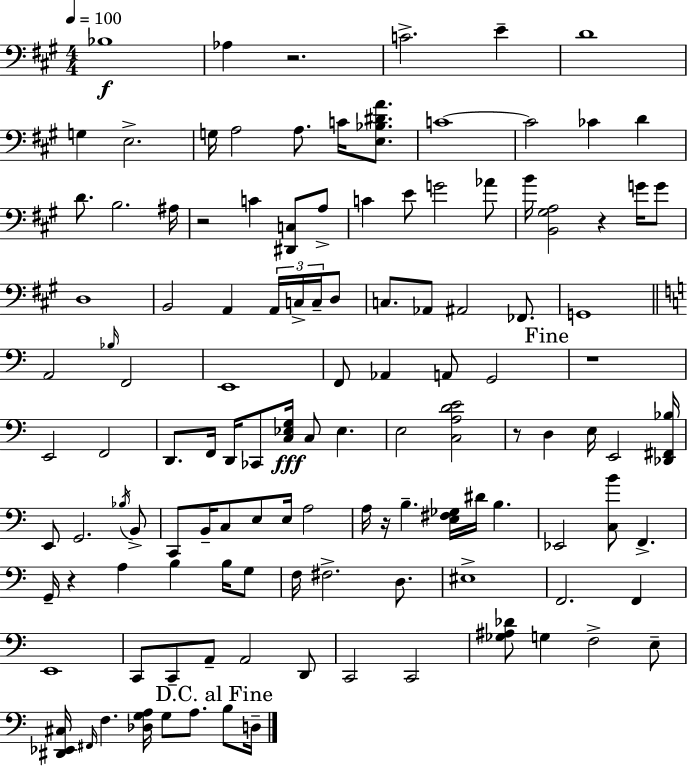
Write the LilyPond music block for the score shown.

{
  \clef bass
  \numericTimeSignature
  \time 4/4
  \key a \major
  \tempo 4 = 100
  bes1\f | aes4 r2. | c'2.-> e'4-- | d'1 | \break g4 e2.-> | g16 a2 a8. c'16 <e bes dis' a'>8. | c'1~ | c'2 ces'4 d'4 | \break d'8. b2. ais16 | r2 c'4 <dis, c>8 a8-> | c'4 e'8 g'2 aes'8 | b'16 <b, gis a>2 r4 g'16 g'8 | \break d1 | b,2 a,4 \tuplet 3/2 { a,16 c16-> c16-- } d8 | c8. aes,8 ais,2 fes,8. | g,1 | \break \bar "||" \break \key a \minor a,2 \grace { bes16 } f,2 | e,1 | f,8 aes,4 a,8 g,2 | \once \override Score.RehearsalMark.break-visibility = #begin-of-line-invisible \once \override Score.RehearsalMark.self-alignment-X = #RIGHT \mark "Fine" r1 | \break e,2 f,2 | d,8. f,16 d,16 ces,8 <c ees g>16\fff c8 ees4. | e2 <c a d' e'>2 | r8 d4 e16 e,2 <des, fis, bes>16 | \break e,8 g,2. \acciaccatura { bes16 } b,8-> | c,8 b,16-- c8 e8 e16 a2 | a16 r16 b4.-- <e fis ges>16 dis'16 b4. | ees,2 <c b'>8 f,4.-> | \break g,16-- r4 a4 b4 b16 g8 | f16 fis2.-> d8. | eis1-> | f,2. f,4 | \break e,1 | c,8 c,8-- a,8-- a,2 d,8 | c,2 c,2 | <ges ais des'>8 g4 f2-> e8-- | \break <dis, ees, cis>16 \grace { fis,16 } f4. <des g a>16 g8 a8. b8 d16-- | \once \override Score.RehearsalMark.break-visibility = #begin-of-line-invisible \once \override Score.RehearsalMark.self-alignment-X = #RIGHT \mark "D.C. al Fine" \bar "|."
}